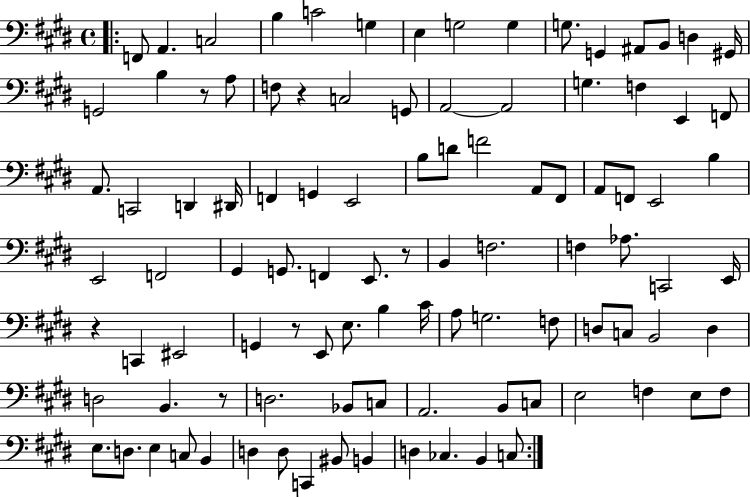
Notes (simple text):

F2/e A2/q. C3/h B3/q C4/h G3/q E3/q G3/h G3/q G3/e. G2/q A#2/e B2/e D3/q G#2/s G2/h B3/q R/e A3/e F3/e R/q C3/h G2/e A2/h A2/h G3/q. F3/q E2/q F2/e A2/e. C2/h D2/q D#2/s F2/q G2/q E2/h B3/e D4/e F4/h A2/e F#2/e A2/e F2/e E2/h B3/q E2/h F2/h G#2/q G2/e. F2/q E2/e. R/e B2/q F3/h. F3/q Ab3/e. C2/h E2/s R/q C2/q E#2/h G2/q R/e E2/e E3/e. B3/q C#4/s A3/e G3/h. F3/e D3/e C3/e B2/h D3/q D3/h B2/q. R/e D3/h. Bb2/e C3/e A2/h. B2/e C3/e E3/h F3/q E3/e F3/e E3/e. D3/e. E3/q C3/e B2/q D3/q D3/e C2/q B#2/e B2/q D3/q Cb3/q. B2/q C3/e